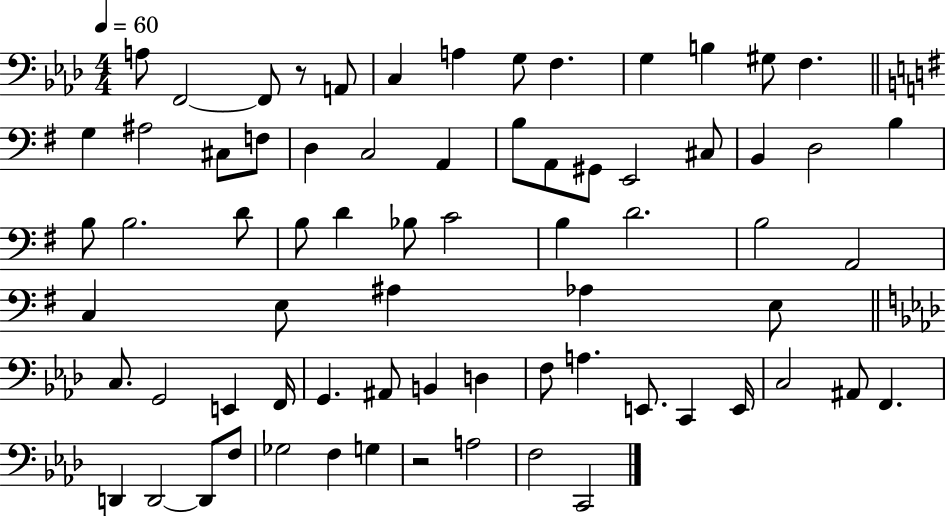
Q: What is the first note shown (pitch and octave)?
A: A3